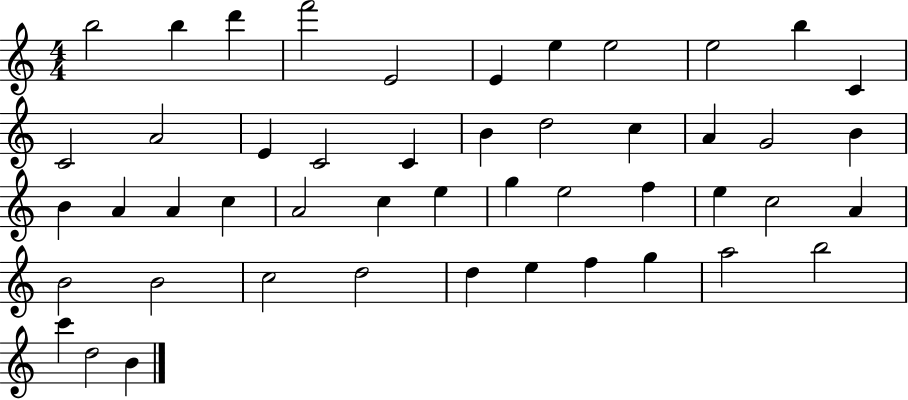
X:1
T:
M:4/4
L:1/8
K:C
b4 b2 d'2 | f'4 E4 | E2 e2 e4 | e4 b2 C2 |
C4 A4 | E2 C4 C2 | B2 d4 c2 | A2 G4 B2 |
B2 A2 A2 c2 | A4 c2 e2 | g2 e4 f2 | e2 c4 A2 |
B4 B4 | c4 d4 | d2 e2 f2 g2 | a4 b4 |
c'2 d4 B2 |]